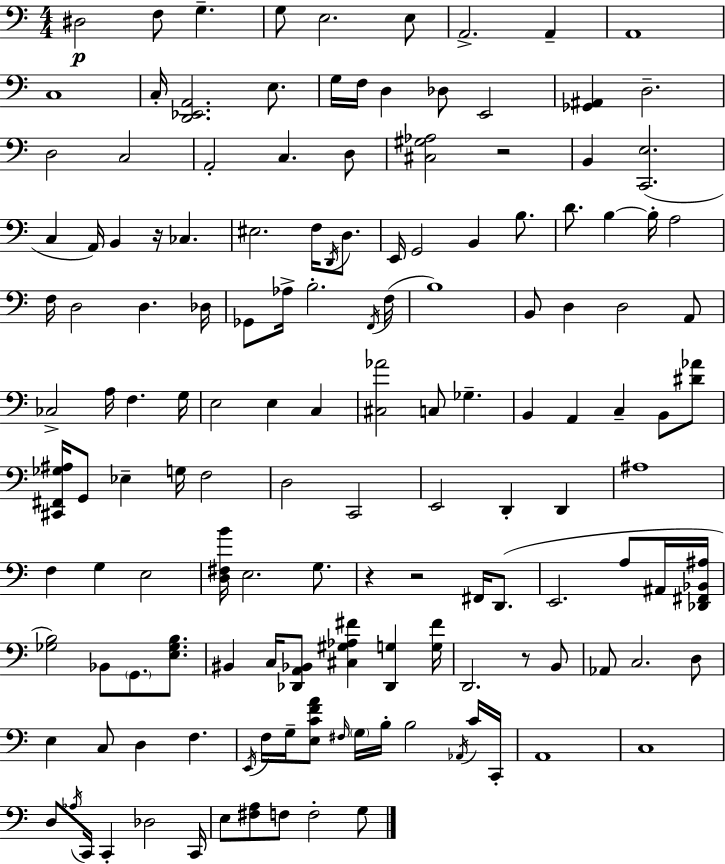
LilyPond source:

{
  \clef bass
  \numericTimeSignature
  \time 4/4
  \key a \minor
  dis2\p f8 g4.-- | g8 e2. e8 | a,2.-> a,4-- | a,1 | \break c1 | c16-. <d, ees, a,>2. e8. | g16 f16 d4 des8 e,2 | <ges, ais,>4 d2.-- | \break d2 c2 | a,2-. c4. d8 | <cis gis aes>2 r2 | b,4 <c, e>2.( | \break c4 a,16) b,4 r16 ces4. | eis2. f16 \acciaccatura { d,16 } d8. | e,16 g,2 b,4 b8. | d'8. b4~ b16-. a2 | \break f16 d2 d4. des16 | ges,8 aes16-> b2.-. \acciaccatura { f,16 }( f16 | b1) | b,8 d4 d2 a,8 | \break ces2-> a16 f4. g16 | e2 e4 c4 | <cis aes'>2 c8 ges4.-- | b,4 a,4 c4-- b,8 <dis' aes'>8 | \break <cis, fis, ges ais>16 g,8 ees4-- g16 f2 | d2 c,2 | e,2 d,4-. d,4 | ais1 | \break f4 g4 e2 | <d fis b'>16 e2. g8. | r4 r2 fis,16 d,8.( | e,2. a8 ais,16 <des, fis, bes, ais>16 | \break <ges b>2) bes,8 \parenthesize g,8. <e ges b>8. | bis,4 c16 <des, a, bes,>8 <cis gis aes fis'>4 <des, g>4 <g fis'>16 | d,2. r8 b,8 | aes,8 c2. d8 | \break e4 c8 d4 f4. | \acciaccatura { e,16 } f16 g16-- <e c' f' a'>8 \grace { fis16 } \parenthesize g16 b16-. b2 \acciaccatura { aes,16 } c'16 c,16-. | a,1 | c1 | \break d8 \acciaccatura { aes16 } c,16 c,4-. des2 c,16 | e8 <fis a>8 f8 f2-. g8 | \bar "|."
}